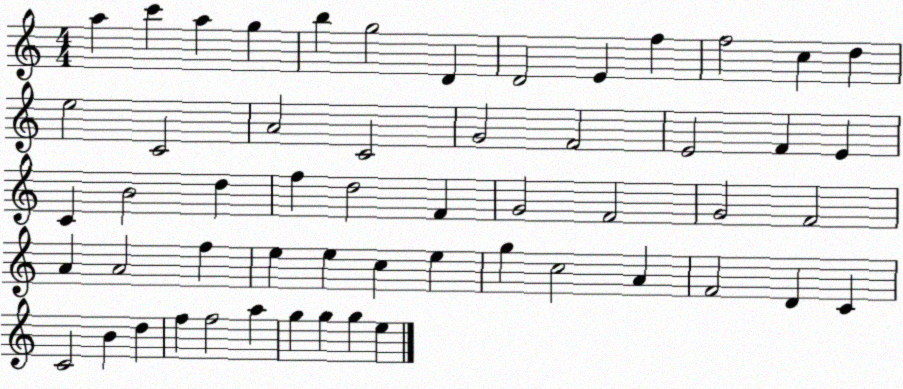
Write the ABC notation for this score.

X:1
T:
M:4/4
L:1/8
K:C
a2 c'2 a2 g2 | b2 g4 D2 | D4 E2 f2 | f4 c2 d2 |
e4 C4 | A4 C4 | G4 F4 | E4 F2 E2 |
C2 B4 d2 | f2 d4 F2 | G4 F4 | G4 F4 |
A2 A4 f2 | e2 e2 c2 e2 | g2 c4 A2 | F4 D2 C2 |
C4 B2 d2 | f2 f4 a2 | g2 g2 g2 e2 |]